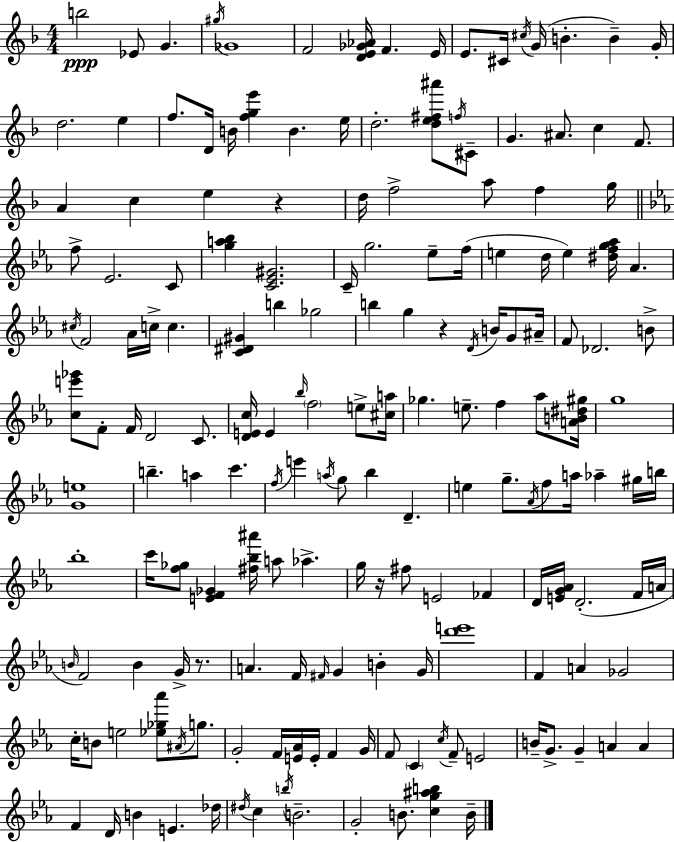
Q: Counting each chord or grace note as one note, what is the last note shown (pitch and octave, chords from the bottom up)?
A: B4